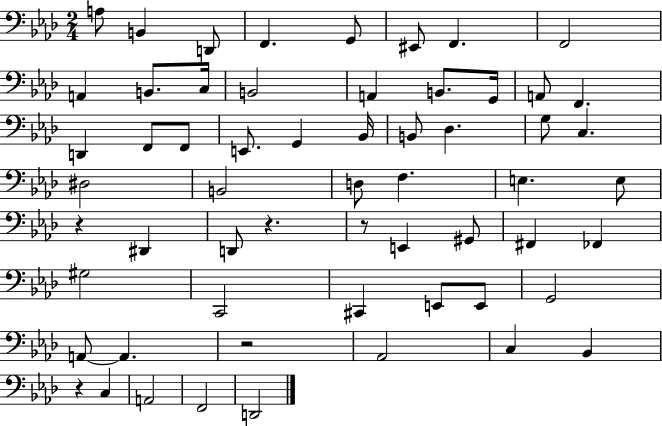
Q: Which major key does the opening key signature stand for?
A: Ab major